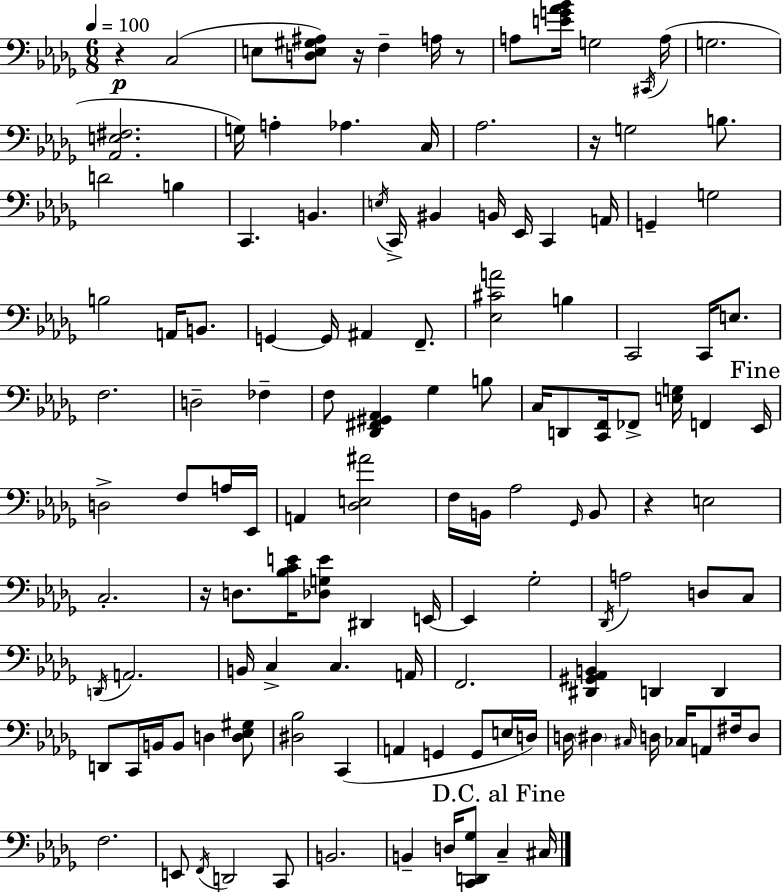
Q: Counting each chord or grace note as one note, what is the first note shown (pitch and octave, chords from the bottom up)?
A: C3